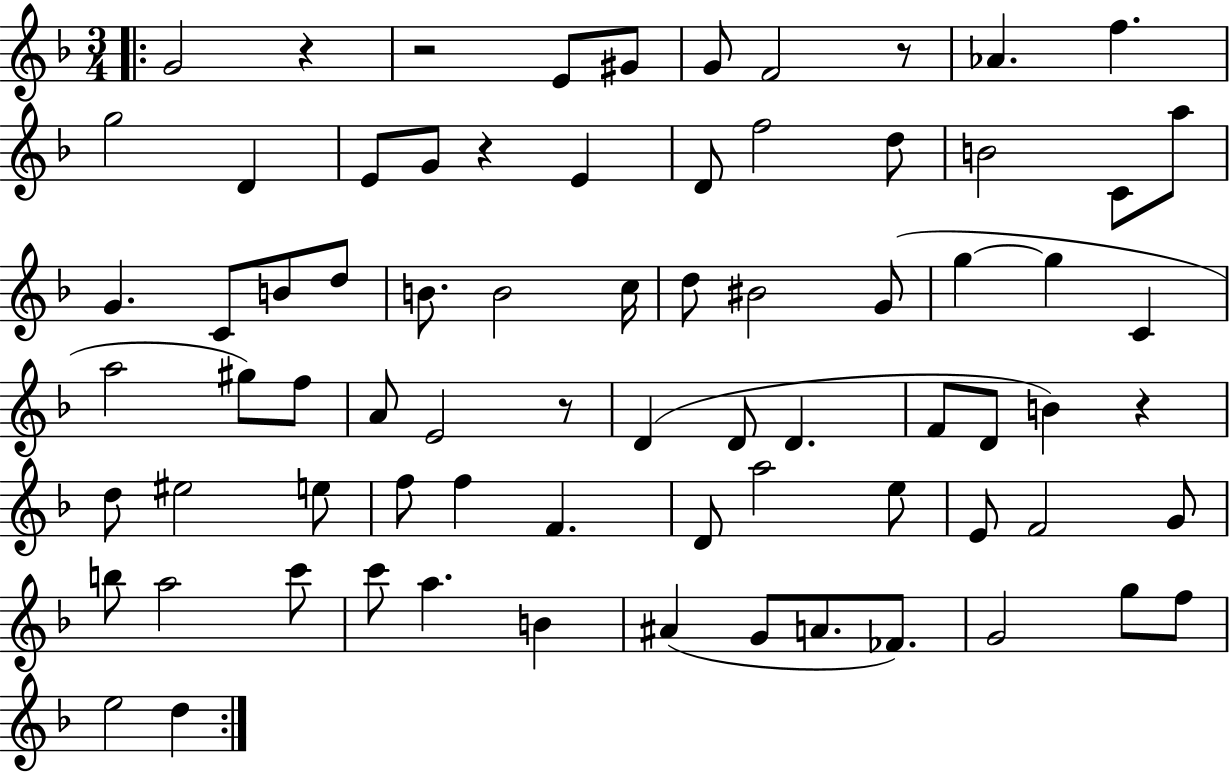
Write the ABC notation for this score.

X:1
T:
M:3/4
L:1/8
K:F
|: G4 z2 | z4 E ^G | G F4 z | _A3 f3 |
g4 D2 | E G z2 E2 | D f4 d | =B4 C a |
G3 C =B d | =B3/2 =B4 c/2 | d ^B4 (G | g2- g2 C2 |
a4 ^g) f | A E4 z | (D2 D D3 | F D =B2) z2 |
d ^e4 =e | f f2 F3 | D a4 e | E F4 G |
=b a4 c' | c' a3 =B2 | (^A2 G =A3/2 _F3/2) | G4 g f |
e4 d2 :|